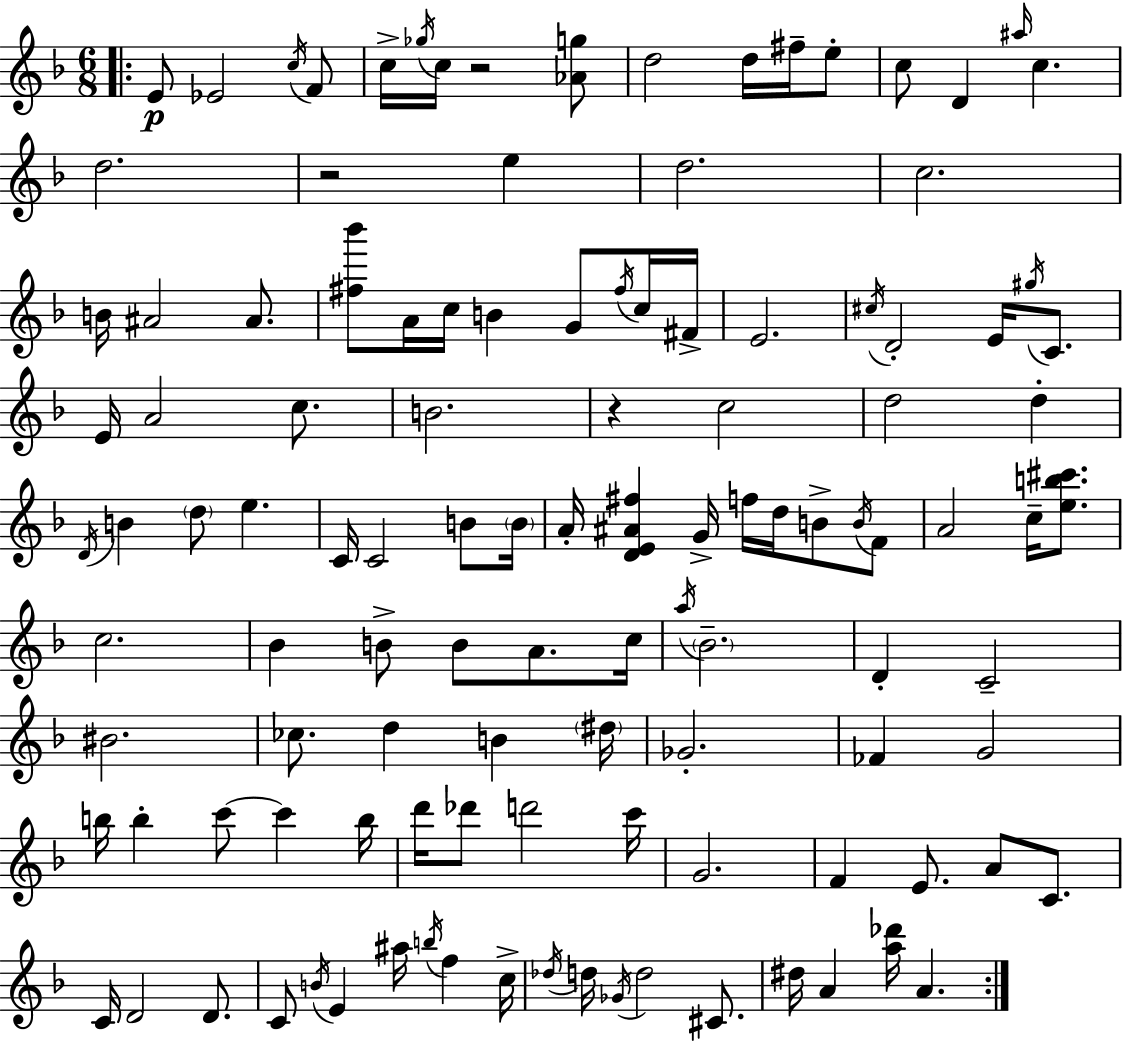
{
  \clef treble
  \numericTimeSignature
  \time 6/8
  \key f \major
  \repeat volta 2 { \bar ".|:" e'8\p ees'2 \acciaccatura { c''16 } f'8 | c''16-> \acciaccatura { ges''16 } c''16 r2 <aes' g''>8 | d''2 d''16 fis''16-- e''8-. | c''8 d'4 \grace { ais''16 } c''4. | \break d''2. | r2 e''4 | d''2. | c''2. | \break b'16 ais'2 ais'8. | <fis'' bes'''>8 a'16 c''16 b'4 g'8 \acciaccatura { fis''16 } c''16 fis'16-> | e'2. | \acciaccatura { cis''16 } d'2-. e'16 \acciaccatura { gis''16 } c'8. | \break e'16 a'2 c''8. | b'2. | r4 c''2 | d''2 d''4-. | \break \acciaccatura { d'16 } b'4 \parenthesize d''8 e''4. | c'16 c'2 b'8 \parenthesize b'16 | a'16-. <d' e' ais' fis''>4 g'16-> f''16 d''16 b'8-> \acciaccatura { b'16 } f'8 | a'2 c''16-- <e'' b'' cis'''>8. | \break c''2. | bes'4 b'8-> b'8 a'8. c''16 | \acciaccatura { a''16 } \parenthesize bes'2.-- | d'4-. c'2-- | \break bis'2. | ces''8. d''4 b'4 \parenthesize dis''16 | ges'2.-. | fes'4 g'2 | \break b''16 b''4-. c'''8~ c'''4 b''16 | d'''16 des'''8 d'''2 c'''16 | g'2. | f'4 e'8. a'8 c'8. | \break c'16 d'2 d'8. | c'8 \acciaccatura { b'16 } e'4 ais''16 \acciaccatura { b''16 } f''4 c''16-> | \acciaccatura { des''16 } d''16 \acciaccatura { ges'16 } d''2 cis'8. | dis''16 a'4 <a'' des'''>16 a'4. | \break }
}